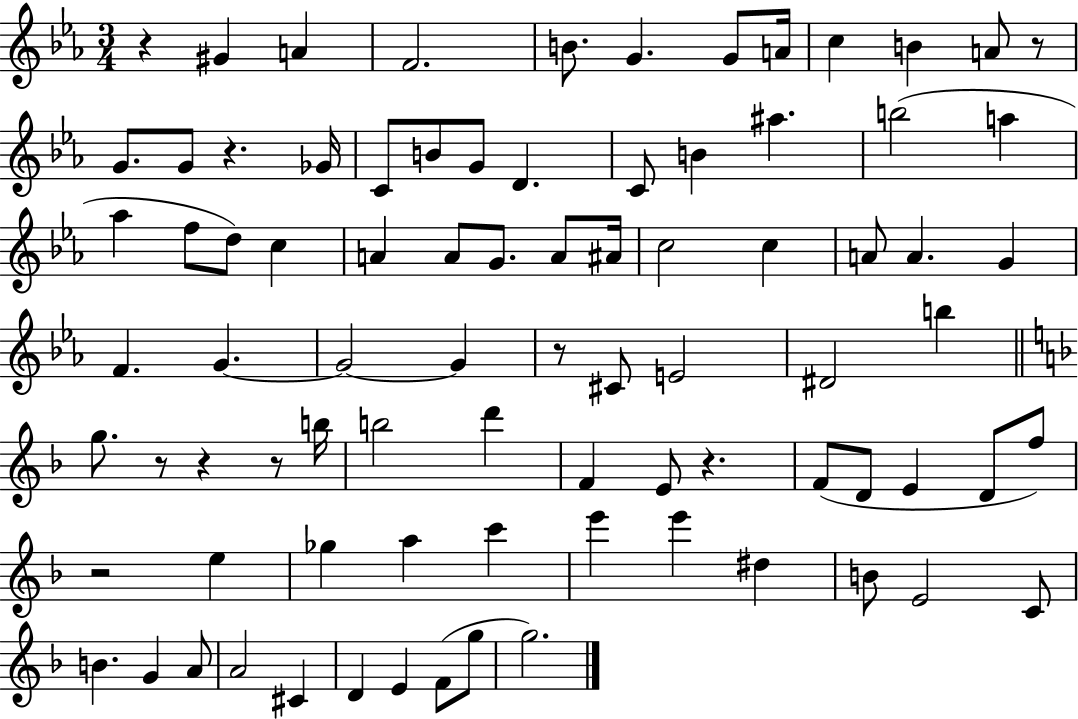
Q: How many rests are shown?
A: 9